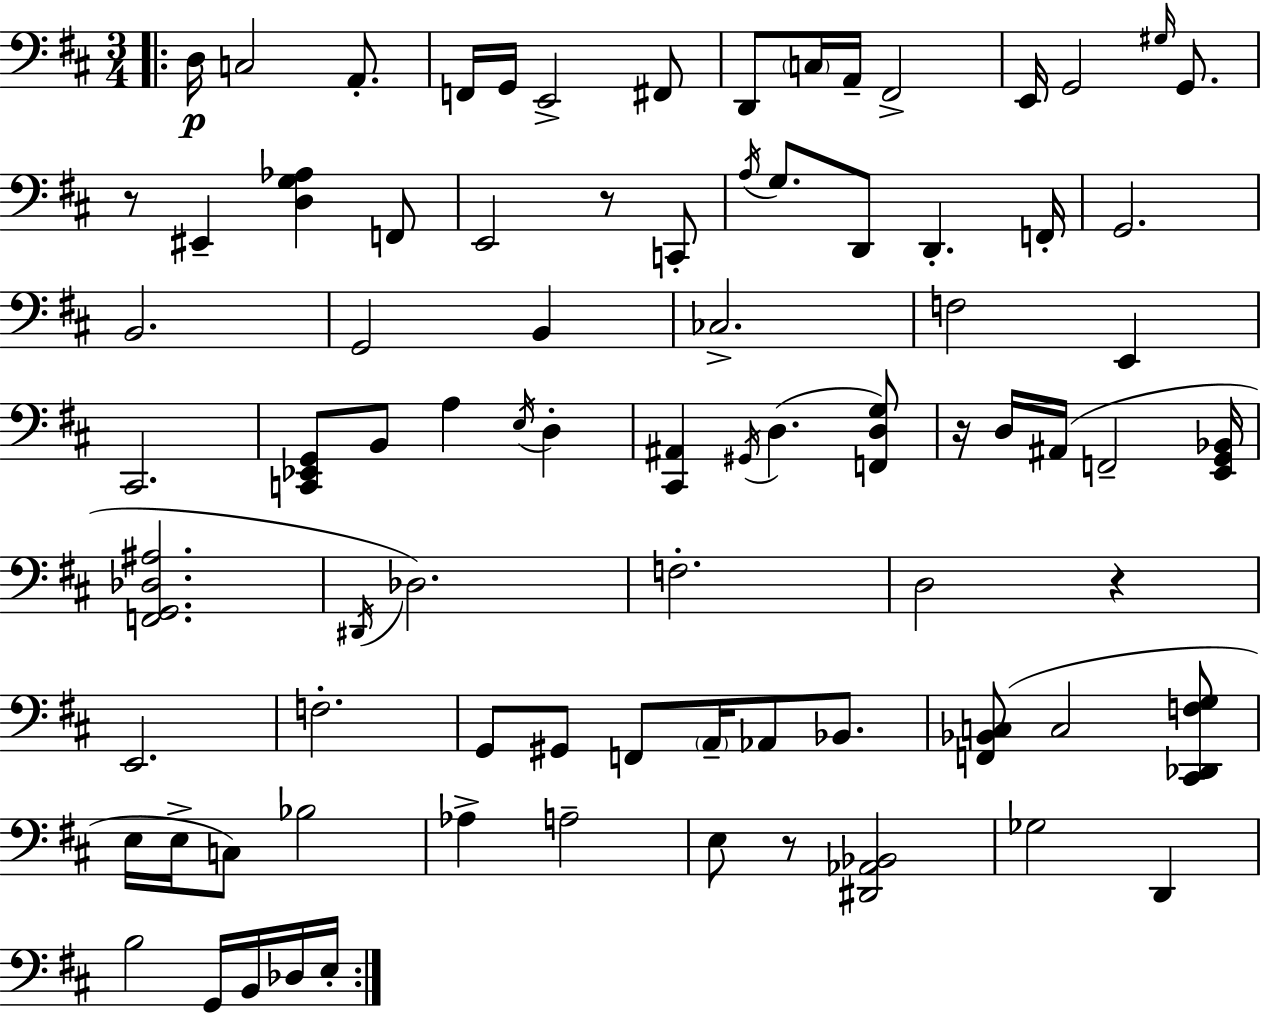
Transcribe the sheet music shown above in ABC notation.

X:1
T:
M:3/4
L:1/8
K:D clef=bass
|: !p!D,/2 =C,4 .A,,3/2 | =F,,/2 G,,/2 !accent!E,,4 ^F,, | D,, =C,/2 !tenuto!A,,/2 !accent!F,,4 | E,,/2 G,,4 {^G,/2} =G,,3/2 |
z !tenuto!^E,,2 [D,G,_A,]2 =F,, | E,,4 z .=C,, | {/A,/2} G,3/2 D,, .D,,3 .=F,,/2 | G,,6 |
B,,6 | G,,4 B,,2 | !accent!_C,6 | =F,4 E,,2 |
C,,6 | [=C,,_E,,G,,] B,, A,2 {/=E,/2} .D,2 | [C,,^A,,]2 {/^G,,/2} (D,3 [=F,,D,=G,]) | z/2 D,/2 (^A,,/2 !tenuto!=F,,4 [E,,G,,_B,,]/2 |
[=F,,G,,_D,^A,]6 | {/^D,,/2} _D,6) | .=F,6 | D,4 z2 |
E,,6 | .=F,6 | G,, ^G,, =F,, !tenuto!A,,/2 _A,, _B,,3/2 | ([=F,,_B,,=C,] =C,4 [^C,,_D,,=F,G,] |
E,/2 !accent!E,/2 =C,) _B,4 | !accent!_A,2 !tenuto!=A,4 | E, z [^D,,_A,,_B,,]4 | _G,4 D,,2 |
B,4 G,,/2 B,,/2 _D,/2 .E,/2 :|